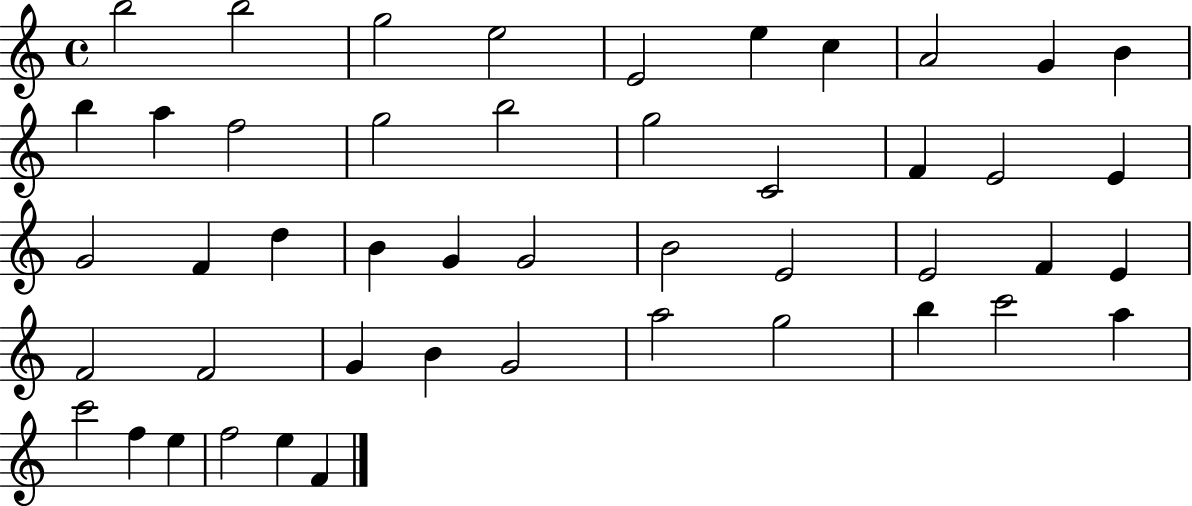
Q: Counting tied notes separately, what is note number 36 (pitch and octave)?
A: G4